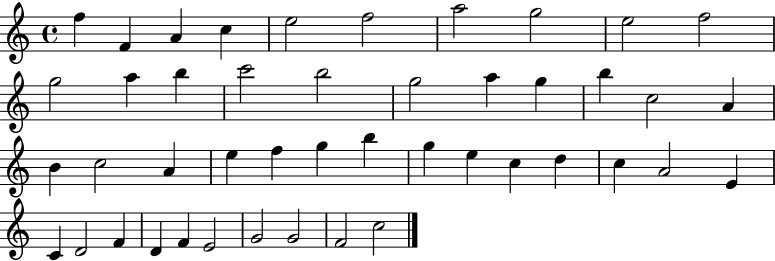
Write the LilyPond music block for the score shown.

{
  \clef treble
  \time 4/4
  \defaultTimeSignature
  \key c \major
  f''4 f'4 a'4 c''4 | e''2 f''2 | a''2 g''2 | e''2 f''2 | \break g''2 a''4 b''4 | c'''2 b''2 | g''2 a''4 g''4 | b''4 c''2 a'4 | \break b'4 c''2 a'4 | e''4 f''4 g''4 b''4 | g''4 e''4 c''4 d''4 | c''4 a'2 e'4 | \break c'4 d'2 f'4 | d'4 f'4 e'2 | g'2 g'2 | f'2 c''2 | \break \bar "|."
}